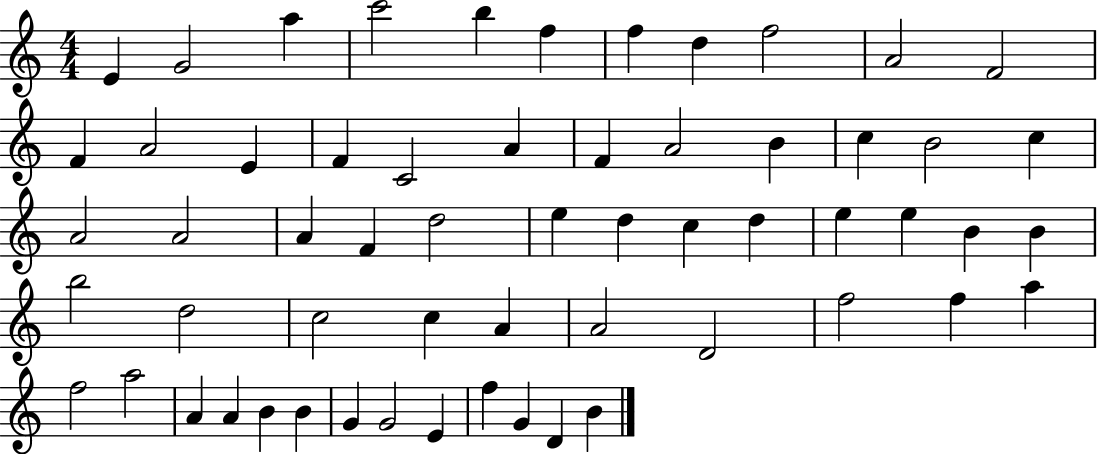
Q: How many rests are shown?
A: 0